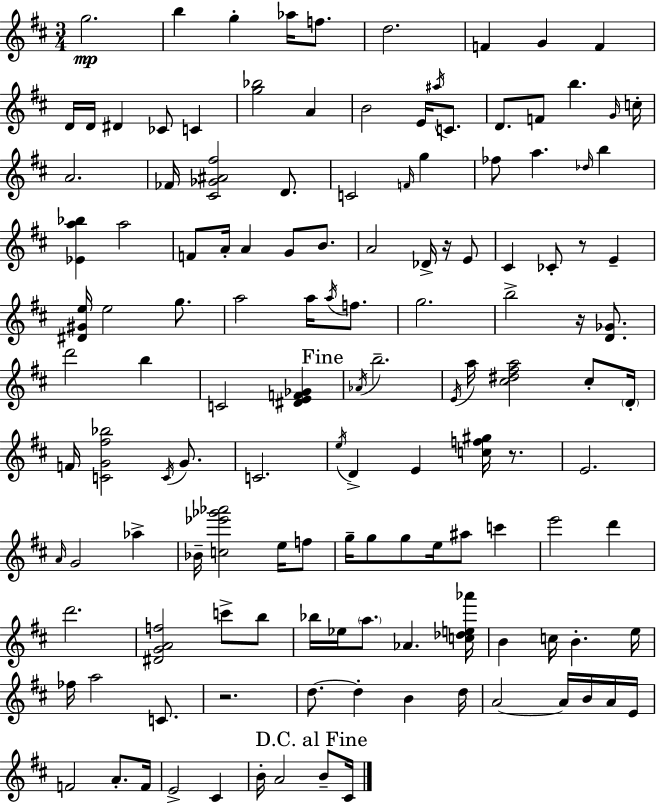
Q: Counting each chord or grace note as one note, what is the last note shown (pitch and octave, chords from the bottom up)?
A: C#4